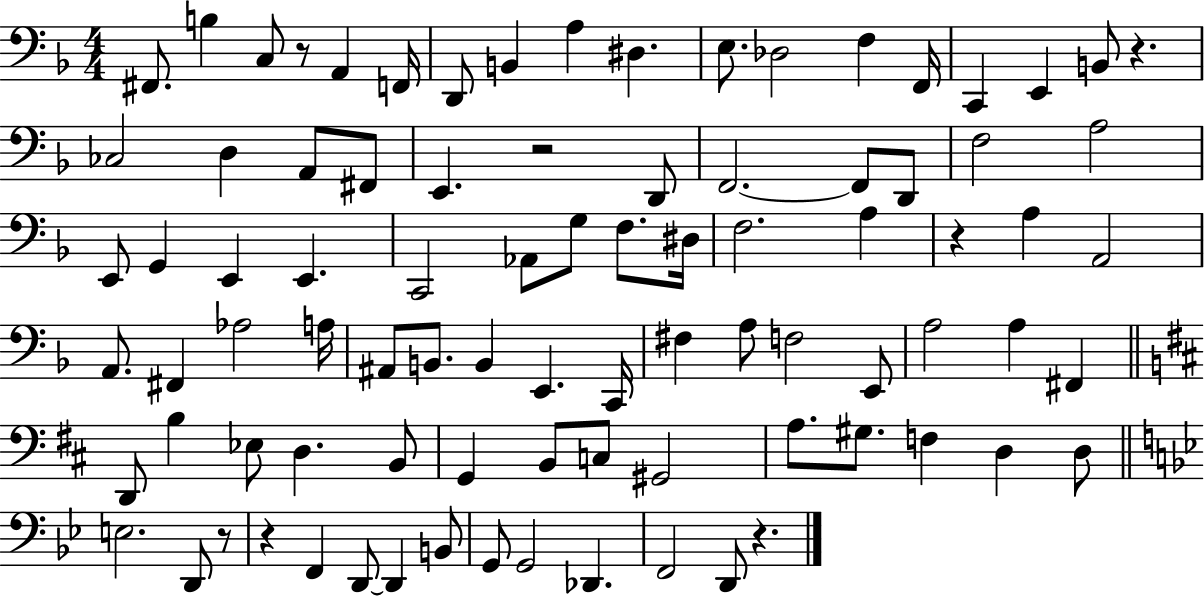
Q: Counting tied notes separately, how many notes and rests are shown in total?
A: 88